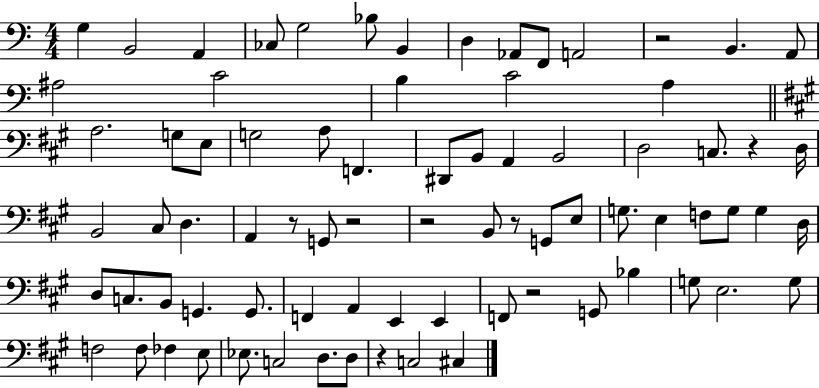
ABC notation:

X:1
T:
M:4/4
L:1/8
K:C clef=bass
G,2 B,,4 A,,2 | _C, G,4 _B, =B,,2 | D,2 _A,, F,, =A,,4 | z4 B,,3 A,, |
^A,4 C4 | B,2 C4 A,2 ||
K:A clef=bass
A,6 =G, E, | =G,4 A, =F,,3 | ^D,, B,, A,,2 B,,4 | D,4 =C,3/2 z2 D,/2 |
B,,4 C, D,3 | A,,2 z =G,, z4 | z4 B,, z =G,, E, | =G,3/2 E,2 =F, =G, =G,2 D,/2 |
D, =C,3/2 B,, =G,,3 =G,,3/2 | =F,,2 A,,2 E,,2 E,,2 | =F,, z4 =G,, _B,2 | =G, E,6 =G, |
=F,4 =F, _F,2 E, | _E,3/2 =C,4 D,3/2 D, | z2 =C,4 ^C,2 |]